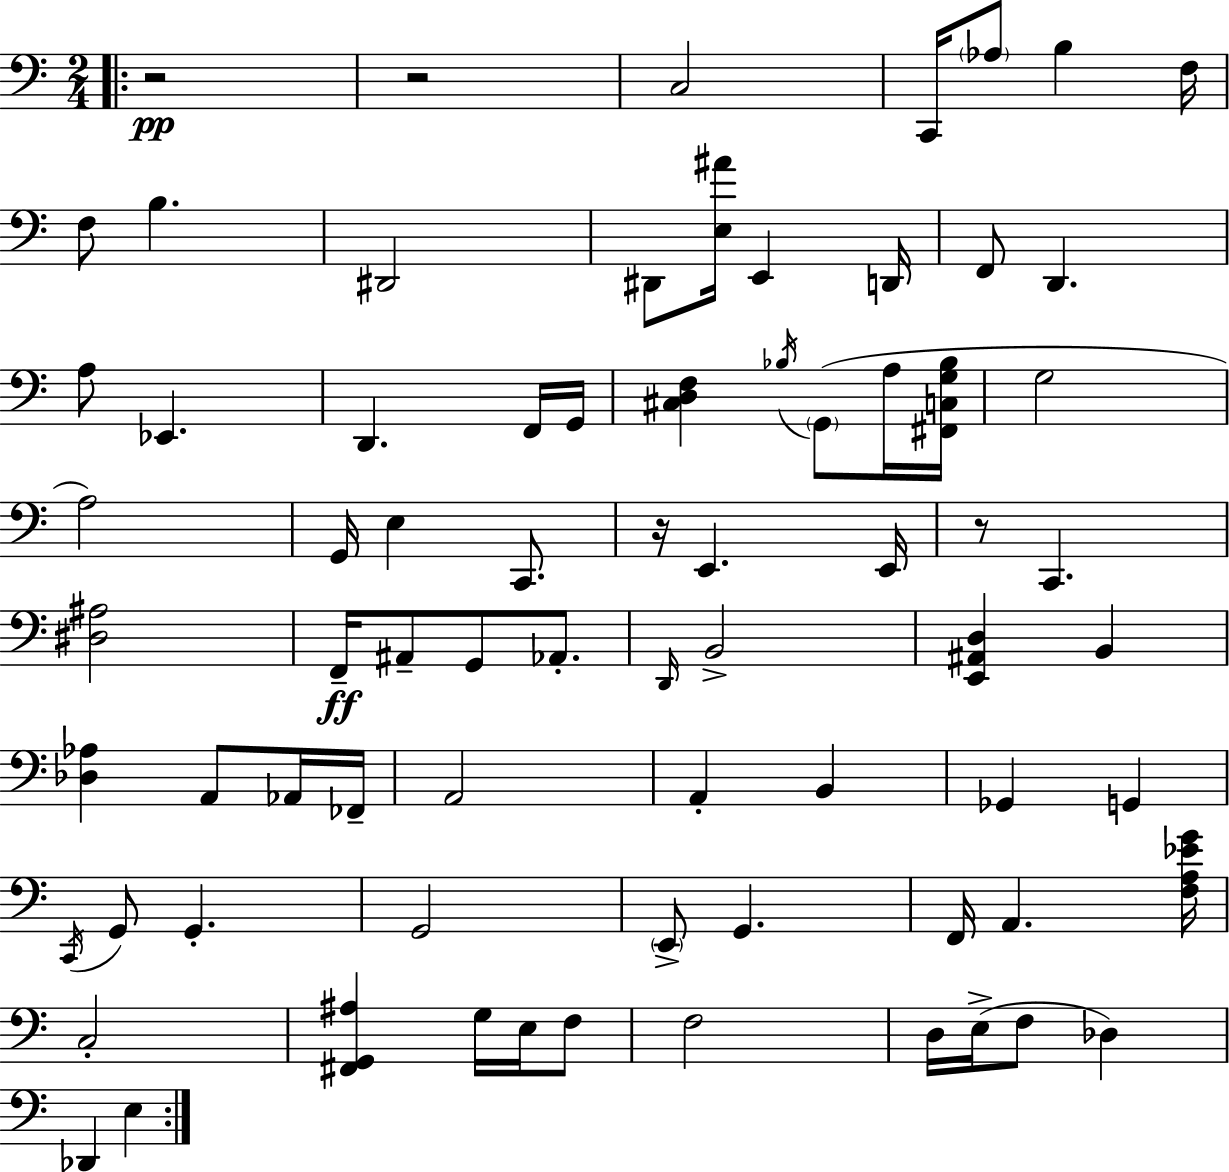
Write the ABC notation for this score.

X:1
T:
M:2/4
L:1/8
K:C clef=bass
|: !pp!z4 | z4 | C,4 | C,,/2 _A, B,2 F,/2 |
F, B,3 | ^D,,4 | ^D,, [E,^A]/2 E,,2 =D,,/2 | F,, D,,3 |
A, _E,,3 | D,,3 F,,/2 G,,/2 | [^C,D,F,]2 {/_B,/2} (G,, A,/2 [^F,,=C,G,_B,]/2 | G,4 |
A,4) | G,,/2 E,2 C,,3/2 | z/2 E,,3 E,,/2 | z C,,3 |
[^D,^A,]4 | !ff!!tenuto!F,,/2 !tenuto!^A,, G,, ._A,,3/2 | {D,,/2} !accent!B,,4 | [E,,^A,,D,]2 B,,2 |
[_D,_A,]2 =A,, _A,,/2 !tenuto!_F,,/2 | A,,4 | .A,,2 B,,2 | _G,,2 =G,,2 |
{/C,,/2} G,, .G,,3 | G,,4 | !accent!E,, G,,3 | F,,/2 A,,3 [F,A,_EG]/2 |
.C,4 | [^F,,G,,^A,]2 G,/2 E,/2 =F, | F,4 | D,/2 (!accent!E,/2 F, _D,2) |
_D,,2 E,2 :|